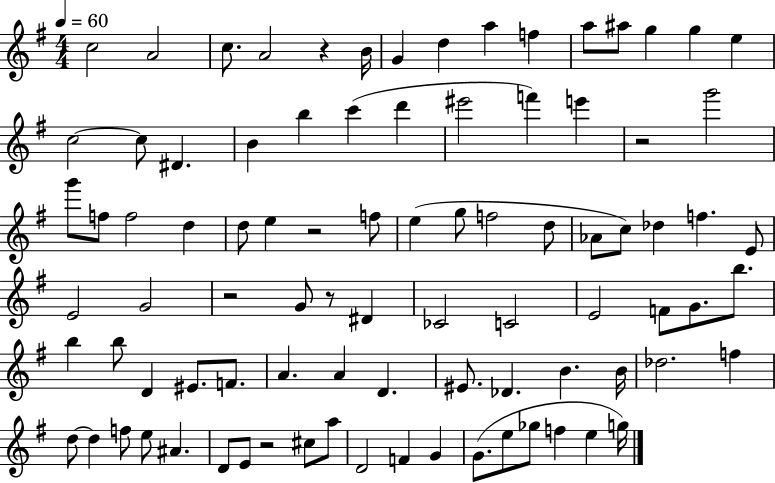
C5/h A4/h C5/e. A4/h R/q B4/s G4/q D5/q A5/q F5/q A5/e A#5/e G5/q G5/q E5/q C5/h C5/e D#4/q. B4/q B5/q C6/q D6/q E#6/h F6/q E6/q R/h G6/h G6/e F5/e F5/h D5/q D5/e E5/q R/h F5/e E5/q G5/e F5/h D5/e Ab4/e C5/e Db5/q F5/q. E4/e E4/h G4/h R/h G4/e R/e D#4/q Cb4/h C4/h E4/h F4/e G4/e. B5/e. B5/q B5/e D4/q E#4/e. F4/e. A4/q. A4/q D4/q. E#4/e. Db4/q. B4/q. B4/s Db5/h. F5/q D5/e D5/q F5/e E5/e A#4/q. D4/e E4/e R/h C#5/e A5/e D4/h F4/q G4/q G4/e. E5/e Gb5/e F5/q E5/q G5/s